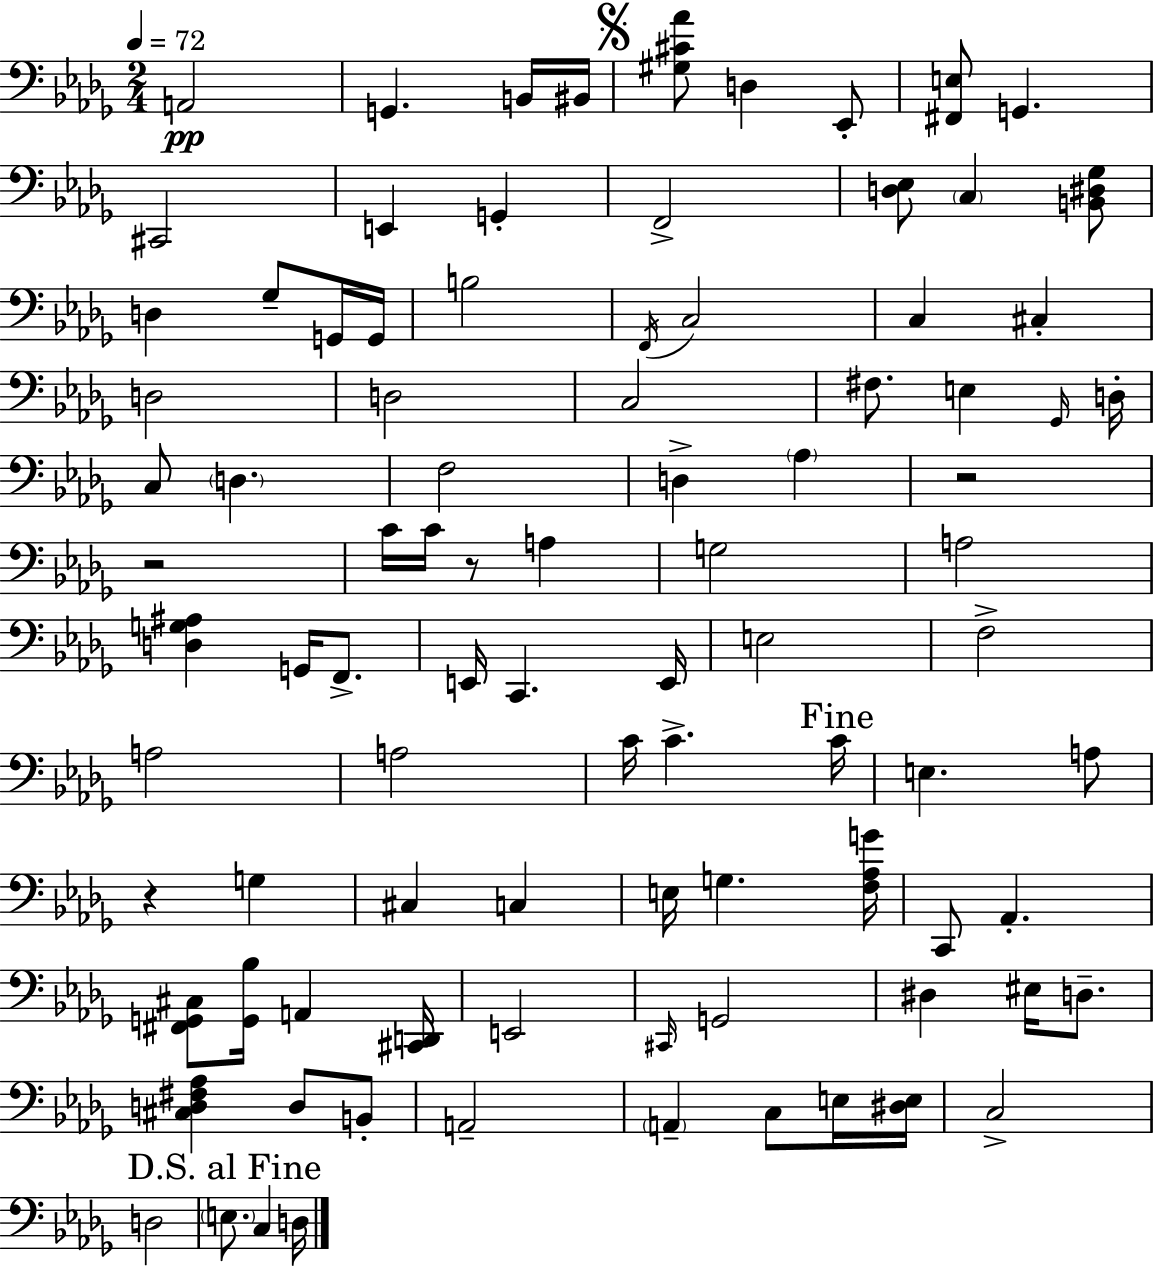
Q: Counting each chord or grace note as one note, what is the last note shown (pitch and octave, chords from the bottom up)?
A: D3